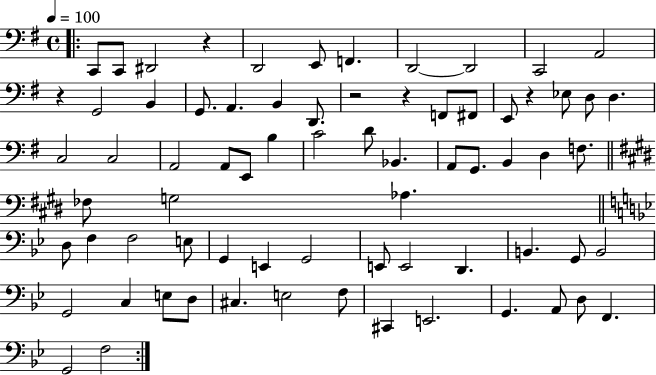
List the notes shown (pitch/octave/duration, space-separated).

C2/e C2/e D#2/h R/q D2/h E2/e F2/q. D2/h D2/h C2/h A2/h R/q G2/h B2/q G2/e. A2/q. B2/q D2/e. R/h R/q F2/e F#2/e E2/e R/q Eb3/e D3/e D3/q. C3/h C3/h A2/h A2/e E2/e B3/q C4/h D4/e Bb2/q. A2/e G2/e. B2/q D3/q F3/e. Fb3/e G3/h Ab3/q. D3/e F3/q F3/h E3/e G2/q E2/q G2/h E2/e E2/h D2/q. B2/q. G2/e B2/h G2/h C3/q E3/e D3/e C#3/q. E3/h F3/e C#2/q E2/h. G2/q. A2/e D3/e F2/q. G2/h F3/h